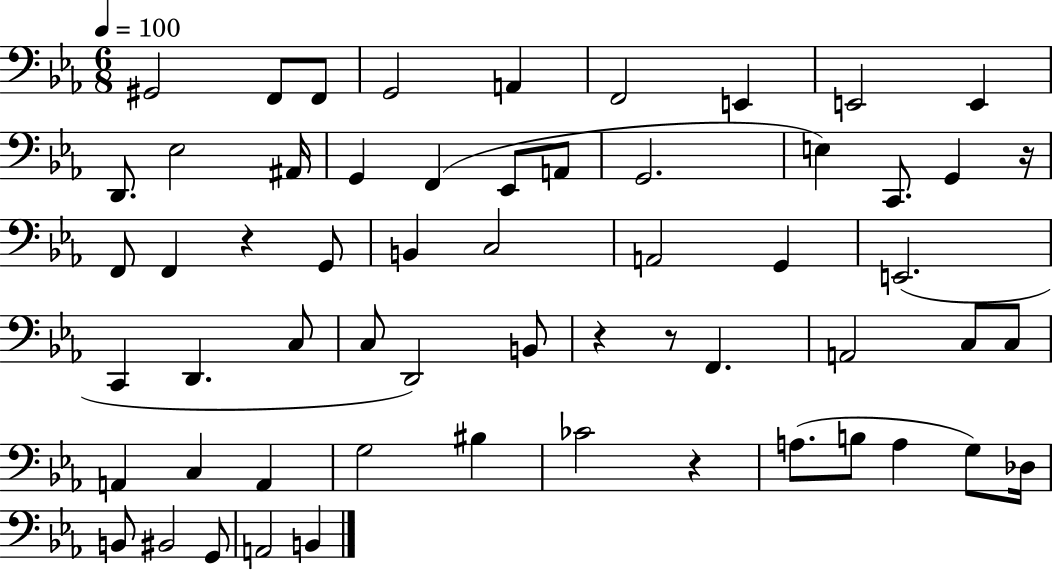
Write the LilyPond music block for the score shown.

{
  \clef bass
  \numericTimeSignature
  \time 6/8
  \key ees \major
  \tempo 4 = 100
  gis,2 f,8 f,8 | g,2 a,4 | f,2 e,4 | e,2 e,4 | \break d,8. ees2 ais,16 | g,4 f,4( ees,8 a,8 | g,2. | e4) c,8. g,4 r16 | \break f,8 f,4 r4 g,8 | b,4 c2 | a,2 g,4 | e,2.( | \break c,4 d,4. c8 | c8 d,2) b,8 | r4 r8 f,4. | a,2 c8 c8 | \break a,4 c4 a,4 | g2 bis4 | ces'2 r4 | a8.( b8 a4 g8) des16 | \break b,8 bis,2 g,8 | a,2 b,4 | \bar "|."
}